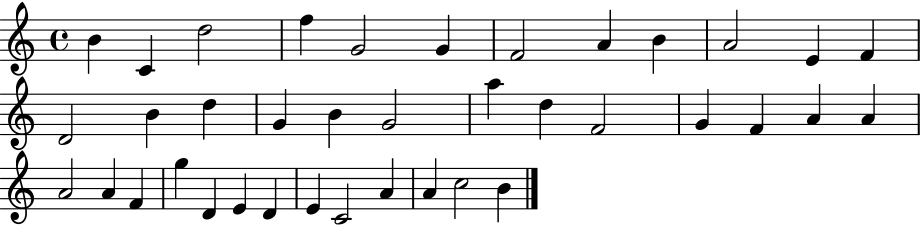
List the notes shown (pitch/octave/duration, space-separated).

B4/q C4/q D5/h F5/q G4/h G4/q F4/h A4/q B4/q A4/h E4/q F4/q D4/h B4/q D5/q G4/q B4/q G4/h A5/q D5/q F4/h G4/q F4/q A4/q A4/q A4/h A4/q F4/q G5/q D4/q E4/q D4/q E4/q C4/h A4/q A4/q C5/h B4/q